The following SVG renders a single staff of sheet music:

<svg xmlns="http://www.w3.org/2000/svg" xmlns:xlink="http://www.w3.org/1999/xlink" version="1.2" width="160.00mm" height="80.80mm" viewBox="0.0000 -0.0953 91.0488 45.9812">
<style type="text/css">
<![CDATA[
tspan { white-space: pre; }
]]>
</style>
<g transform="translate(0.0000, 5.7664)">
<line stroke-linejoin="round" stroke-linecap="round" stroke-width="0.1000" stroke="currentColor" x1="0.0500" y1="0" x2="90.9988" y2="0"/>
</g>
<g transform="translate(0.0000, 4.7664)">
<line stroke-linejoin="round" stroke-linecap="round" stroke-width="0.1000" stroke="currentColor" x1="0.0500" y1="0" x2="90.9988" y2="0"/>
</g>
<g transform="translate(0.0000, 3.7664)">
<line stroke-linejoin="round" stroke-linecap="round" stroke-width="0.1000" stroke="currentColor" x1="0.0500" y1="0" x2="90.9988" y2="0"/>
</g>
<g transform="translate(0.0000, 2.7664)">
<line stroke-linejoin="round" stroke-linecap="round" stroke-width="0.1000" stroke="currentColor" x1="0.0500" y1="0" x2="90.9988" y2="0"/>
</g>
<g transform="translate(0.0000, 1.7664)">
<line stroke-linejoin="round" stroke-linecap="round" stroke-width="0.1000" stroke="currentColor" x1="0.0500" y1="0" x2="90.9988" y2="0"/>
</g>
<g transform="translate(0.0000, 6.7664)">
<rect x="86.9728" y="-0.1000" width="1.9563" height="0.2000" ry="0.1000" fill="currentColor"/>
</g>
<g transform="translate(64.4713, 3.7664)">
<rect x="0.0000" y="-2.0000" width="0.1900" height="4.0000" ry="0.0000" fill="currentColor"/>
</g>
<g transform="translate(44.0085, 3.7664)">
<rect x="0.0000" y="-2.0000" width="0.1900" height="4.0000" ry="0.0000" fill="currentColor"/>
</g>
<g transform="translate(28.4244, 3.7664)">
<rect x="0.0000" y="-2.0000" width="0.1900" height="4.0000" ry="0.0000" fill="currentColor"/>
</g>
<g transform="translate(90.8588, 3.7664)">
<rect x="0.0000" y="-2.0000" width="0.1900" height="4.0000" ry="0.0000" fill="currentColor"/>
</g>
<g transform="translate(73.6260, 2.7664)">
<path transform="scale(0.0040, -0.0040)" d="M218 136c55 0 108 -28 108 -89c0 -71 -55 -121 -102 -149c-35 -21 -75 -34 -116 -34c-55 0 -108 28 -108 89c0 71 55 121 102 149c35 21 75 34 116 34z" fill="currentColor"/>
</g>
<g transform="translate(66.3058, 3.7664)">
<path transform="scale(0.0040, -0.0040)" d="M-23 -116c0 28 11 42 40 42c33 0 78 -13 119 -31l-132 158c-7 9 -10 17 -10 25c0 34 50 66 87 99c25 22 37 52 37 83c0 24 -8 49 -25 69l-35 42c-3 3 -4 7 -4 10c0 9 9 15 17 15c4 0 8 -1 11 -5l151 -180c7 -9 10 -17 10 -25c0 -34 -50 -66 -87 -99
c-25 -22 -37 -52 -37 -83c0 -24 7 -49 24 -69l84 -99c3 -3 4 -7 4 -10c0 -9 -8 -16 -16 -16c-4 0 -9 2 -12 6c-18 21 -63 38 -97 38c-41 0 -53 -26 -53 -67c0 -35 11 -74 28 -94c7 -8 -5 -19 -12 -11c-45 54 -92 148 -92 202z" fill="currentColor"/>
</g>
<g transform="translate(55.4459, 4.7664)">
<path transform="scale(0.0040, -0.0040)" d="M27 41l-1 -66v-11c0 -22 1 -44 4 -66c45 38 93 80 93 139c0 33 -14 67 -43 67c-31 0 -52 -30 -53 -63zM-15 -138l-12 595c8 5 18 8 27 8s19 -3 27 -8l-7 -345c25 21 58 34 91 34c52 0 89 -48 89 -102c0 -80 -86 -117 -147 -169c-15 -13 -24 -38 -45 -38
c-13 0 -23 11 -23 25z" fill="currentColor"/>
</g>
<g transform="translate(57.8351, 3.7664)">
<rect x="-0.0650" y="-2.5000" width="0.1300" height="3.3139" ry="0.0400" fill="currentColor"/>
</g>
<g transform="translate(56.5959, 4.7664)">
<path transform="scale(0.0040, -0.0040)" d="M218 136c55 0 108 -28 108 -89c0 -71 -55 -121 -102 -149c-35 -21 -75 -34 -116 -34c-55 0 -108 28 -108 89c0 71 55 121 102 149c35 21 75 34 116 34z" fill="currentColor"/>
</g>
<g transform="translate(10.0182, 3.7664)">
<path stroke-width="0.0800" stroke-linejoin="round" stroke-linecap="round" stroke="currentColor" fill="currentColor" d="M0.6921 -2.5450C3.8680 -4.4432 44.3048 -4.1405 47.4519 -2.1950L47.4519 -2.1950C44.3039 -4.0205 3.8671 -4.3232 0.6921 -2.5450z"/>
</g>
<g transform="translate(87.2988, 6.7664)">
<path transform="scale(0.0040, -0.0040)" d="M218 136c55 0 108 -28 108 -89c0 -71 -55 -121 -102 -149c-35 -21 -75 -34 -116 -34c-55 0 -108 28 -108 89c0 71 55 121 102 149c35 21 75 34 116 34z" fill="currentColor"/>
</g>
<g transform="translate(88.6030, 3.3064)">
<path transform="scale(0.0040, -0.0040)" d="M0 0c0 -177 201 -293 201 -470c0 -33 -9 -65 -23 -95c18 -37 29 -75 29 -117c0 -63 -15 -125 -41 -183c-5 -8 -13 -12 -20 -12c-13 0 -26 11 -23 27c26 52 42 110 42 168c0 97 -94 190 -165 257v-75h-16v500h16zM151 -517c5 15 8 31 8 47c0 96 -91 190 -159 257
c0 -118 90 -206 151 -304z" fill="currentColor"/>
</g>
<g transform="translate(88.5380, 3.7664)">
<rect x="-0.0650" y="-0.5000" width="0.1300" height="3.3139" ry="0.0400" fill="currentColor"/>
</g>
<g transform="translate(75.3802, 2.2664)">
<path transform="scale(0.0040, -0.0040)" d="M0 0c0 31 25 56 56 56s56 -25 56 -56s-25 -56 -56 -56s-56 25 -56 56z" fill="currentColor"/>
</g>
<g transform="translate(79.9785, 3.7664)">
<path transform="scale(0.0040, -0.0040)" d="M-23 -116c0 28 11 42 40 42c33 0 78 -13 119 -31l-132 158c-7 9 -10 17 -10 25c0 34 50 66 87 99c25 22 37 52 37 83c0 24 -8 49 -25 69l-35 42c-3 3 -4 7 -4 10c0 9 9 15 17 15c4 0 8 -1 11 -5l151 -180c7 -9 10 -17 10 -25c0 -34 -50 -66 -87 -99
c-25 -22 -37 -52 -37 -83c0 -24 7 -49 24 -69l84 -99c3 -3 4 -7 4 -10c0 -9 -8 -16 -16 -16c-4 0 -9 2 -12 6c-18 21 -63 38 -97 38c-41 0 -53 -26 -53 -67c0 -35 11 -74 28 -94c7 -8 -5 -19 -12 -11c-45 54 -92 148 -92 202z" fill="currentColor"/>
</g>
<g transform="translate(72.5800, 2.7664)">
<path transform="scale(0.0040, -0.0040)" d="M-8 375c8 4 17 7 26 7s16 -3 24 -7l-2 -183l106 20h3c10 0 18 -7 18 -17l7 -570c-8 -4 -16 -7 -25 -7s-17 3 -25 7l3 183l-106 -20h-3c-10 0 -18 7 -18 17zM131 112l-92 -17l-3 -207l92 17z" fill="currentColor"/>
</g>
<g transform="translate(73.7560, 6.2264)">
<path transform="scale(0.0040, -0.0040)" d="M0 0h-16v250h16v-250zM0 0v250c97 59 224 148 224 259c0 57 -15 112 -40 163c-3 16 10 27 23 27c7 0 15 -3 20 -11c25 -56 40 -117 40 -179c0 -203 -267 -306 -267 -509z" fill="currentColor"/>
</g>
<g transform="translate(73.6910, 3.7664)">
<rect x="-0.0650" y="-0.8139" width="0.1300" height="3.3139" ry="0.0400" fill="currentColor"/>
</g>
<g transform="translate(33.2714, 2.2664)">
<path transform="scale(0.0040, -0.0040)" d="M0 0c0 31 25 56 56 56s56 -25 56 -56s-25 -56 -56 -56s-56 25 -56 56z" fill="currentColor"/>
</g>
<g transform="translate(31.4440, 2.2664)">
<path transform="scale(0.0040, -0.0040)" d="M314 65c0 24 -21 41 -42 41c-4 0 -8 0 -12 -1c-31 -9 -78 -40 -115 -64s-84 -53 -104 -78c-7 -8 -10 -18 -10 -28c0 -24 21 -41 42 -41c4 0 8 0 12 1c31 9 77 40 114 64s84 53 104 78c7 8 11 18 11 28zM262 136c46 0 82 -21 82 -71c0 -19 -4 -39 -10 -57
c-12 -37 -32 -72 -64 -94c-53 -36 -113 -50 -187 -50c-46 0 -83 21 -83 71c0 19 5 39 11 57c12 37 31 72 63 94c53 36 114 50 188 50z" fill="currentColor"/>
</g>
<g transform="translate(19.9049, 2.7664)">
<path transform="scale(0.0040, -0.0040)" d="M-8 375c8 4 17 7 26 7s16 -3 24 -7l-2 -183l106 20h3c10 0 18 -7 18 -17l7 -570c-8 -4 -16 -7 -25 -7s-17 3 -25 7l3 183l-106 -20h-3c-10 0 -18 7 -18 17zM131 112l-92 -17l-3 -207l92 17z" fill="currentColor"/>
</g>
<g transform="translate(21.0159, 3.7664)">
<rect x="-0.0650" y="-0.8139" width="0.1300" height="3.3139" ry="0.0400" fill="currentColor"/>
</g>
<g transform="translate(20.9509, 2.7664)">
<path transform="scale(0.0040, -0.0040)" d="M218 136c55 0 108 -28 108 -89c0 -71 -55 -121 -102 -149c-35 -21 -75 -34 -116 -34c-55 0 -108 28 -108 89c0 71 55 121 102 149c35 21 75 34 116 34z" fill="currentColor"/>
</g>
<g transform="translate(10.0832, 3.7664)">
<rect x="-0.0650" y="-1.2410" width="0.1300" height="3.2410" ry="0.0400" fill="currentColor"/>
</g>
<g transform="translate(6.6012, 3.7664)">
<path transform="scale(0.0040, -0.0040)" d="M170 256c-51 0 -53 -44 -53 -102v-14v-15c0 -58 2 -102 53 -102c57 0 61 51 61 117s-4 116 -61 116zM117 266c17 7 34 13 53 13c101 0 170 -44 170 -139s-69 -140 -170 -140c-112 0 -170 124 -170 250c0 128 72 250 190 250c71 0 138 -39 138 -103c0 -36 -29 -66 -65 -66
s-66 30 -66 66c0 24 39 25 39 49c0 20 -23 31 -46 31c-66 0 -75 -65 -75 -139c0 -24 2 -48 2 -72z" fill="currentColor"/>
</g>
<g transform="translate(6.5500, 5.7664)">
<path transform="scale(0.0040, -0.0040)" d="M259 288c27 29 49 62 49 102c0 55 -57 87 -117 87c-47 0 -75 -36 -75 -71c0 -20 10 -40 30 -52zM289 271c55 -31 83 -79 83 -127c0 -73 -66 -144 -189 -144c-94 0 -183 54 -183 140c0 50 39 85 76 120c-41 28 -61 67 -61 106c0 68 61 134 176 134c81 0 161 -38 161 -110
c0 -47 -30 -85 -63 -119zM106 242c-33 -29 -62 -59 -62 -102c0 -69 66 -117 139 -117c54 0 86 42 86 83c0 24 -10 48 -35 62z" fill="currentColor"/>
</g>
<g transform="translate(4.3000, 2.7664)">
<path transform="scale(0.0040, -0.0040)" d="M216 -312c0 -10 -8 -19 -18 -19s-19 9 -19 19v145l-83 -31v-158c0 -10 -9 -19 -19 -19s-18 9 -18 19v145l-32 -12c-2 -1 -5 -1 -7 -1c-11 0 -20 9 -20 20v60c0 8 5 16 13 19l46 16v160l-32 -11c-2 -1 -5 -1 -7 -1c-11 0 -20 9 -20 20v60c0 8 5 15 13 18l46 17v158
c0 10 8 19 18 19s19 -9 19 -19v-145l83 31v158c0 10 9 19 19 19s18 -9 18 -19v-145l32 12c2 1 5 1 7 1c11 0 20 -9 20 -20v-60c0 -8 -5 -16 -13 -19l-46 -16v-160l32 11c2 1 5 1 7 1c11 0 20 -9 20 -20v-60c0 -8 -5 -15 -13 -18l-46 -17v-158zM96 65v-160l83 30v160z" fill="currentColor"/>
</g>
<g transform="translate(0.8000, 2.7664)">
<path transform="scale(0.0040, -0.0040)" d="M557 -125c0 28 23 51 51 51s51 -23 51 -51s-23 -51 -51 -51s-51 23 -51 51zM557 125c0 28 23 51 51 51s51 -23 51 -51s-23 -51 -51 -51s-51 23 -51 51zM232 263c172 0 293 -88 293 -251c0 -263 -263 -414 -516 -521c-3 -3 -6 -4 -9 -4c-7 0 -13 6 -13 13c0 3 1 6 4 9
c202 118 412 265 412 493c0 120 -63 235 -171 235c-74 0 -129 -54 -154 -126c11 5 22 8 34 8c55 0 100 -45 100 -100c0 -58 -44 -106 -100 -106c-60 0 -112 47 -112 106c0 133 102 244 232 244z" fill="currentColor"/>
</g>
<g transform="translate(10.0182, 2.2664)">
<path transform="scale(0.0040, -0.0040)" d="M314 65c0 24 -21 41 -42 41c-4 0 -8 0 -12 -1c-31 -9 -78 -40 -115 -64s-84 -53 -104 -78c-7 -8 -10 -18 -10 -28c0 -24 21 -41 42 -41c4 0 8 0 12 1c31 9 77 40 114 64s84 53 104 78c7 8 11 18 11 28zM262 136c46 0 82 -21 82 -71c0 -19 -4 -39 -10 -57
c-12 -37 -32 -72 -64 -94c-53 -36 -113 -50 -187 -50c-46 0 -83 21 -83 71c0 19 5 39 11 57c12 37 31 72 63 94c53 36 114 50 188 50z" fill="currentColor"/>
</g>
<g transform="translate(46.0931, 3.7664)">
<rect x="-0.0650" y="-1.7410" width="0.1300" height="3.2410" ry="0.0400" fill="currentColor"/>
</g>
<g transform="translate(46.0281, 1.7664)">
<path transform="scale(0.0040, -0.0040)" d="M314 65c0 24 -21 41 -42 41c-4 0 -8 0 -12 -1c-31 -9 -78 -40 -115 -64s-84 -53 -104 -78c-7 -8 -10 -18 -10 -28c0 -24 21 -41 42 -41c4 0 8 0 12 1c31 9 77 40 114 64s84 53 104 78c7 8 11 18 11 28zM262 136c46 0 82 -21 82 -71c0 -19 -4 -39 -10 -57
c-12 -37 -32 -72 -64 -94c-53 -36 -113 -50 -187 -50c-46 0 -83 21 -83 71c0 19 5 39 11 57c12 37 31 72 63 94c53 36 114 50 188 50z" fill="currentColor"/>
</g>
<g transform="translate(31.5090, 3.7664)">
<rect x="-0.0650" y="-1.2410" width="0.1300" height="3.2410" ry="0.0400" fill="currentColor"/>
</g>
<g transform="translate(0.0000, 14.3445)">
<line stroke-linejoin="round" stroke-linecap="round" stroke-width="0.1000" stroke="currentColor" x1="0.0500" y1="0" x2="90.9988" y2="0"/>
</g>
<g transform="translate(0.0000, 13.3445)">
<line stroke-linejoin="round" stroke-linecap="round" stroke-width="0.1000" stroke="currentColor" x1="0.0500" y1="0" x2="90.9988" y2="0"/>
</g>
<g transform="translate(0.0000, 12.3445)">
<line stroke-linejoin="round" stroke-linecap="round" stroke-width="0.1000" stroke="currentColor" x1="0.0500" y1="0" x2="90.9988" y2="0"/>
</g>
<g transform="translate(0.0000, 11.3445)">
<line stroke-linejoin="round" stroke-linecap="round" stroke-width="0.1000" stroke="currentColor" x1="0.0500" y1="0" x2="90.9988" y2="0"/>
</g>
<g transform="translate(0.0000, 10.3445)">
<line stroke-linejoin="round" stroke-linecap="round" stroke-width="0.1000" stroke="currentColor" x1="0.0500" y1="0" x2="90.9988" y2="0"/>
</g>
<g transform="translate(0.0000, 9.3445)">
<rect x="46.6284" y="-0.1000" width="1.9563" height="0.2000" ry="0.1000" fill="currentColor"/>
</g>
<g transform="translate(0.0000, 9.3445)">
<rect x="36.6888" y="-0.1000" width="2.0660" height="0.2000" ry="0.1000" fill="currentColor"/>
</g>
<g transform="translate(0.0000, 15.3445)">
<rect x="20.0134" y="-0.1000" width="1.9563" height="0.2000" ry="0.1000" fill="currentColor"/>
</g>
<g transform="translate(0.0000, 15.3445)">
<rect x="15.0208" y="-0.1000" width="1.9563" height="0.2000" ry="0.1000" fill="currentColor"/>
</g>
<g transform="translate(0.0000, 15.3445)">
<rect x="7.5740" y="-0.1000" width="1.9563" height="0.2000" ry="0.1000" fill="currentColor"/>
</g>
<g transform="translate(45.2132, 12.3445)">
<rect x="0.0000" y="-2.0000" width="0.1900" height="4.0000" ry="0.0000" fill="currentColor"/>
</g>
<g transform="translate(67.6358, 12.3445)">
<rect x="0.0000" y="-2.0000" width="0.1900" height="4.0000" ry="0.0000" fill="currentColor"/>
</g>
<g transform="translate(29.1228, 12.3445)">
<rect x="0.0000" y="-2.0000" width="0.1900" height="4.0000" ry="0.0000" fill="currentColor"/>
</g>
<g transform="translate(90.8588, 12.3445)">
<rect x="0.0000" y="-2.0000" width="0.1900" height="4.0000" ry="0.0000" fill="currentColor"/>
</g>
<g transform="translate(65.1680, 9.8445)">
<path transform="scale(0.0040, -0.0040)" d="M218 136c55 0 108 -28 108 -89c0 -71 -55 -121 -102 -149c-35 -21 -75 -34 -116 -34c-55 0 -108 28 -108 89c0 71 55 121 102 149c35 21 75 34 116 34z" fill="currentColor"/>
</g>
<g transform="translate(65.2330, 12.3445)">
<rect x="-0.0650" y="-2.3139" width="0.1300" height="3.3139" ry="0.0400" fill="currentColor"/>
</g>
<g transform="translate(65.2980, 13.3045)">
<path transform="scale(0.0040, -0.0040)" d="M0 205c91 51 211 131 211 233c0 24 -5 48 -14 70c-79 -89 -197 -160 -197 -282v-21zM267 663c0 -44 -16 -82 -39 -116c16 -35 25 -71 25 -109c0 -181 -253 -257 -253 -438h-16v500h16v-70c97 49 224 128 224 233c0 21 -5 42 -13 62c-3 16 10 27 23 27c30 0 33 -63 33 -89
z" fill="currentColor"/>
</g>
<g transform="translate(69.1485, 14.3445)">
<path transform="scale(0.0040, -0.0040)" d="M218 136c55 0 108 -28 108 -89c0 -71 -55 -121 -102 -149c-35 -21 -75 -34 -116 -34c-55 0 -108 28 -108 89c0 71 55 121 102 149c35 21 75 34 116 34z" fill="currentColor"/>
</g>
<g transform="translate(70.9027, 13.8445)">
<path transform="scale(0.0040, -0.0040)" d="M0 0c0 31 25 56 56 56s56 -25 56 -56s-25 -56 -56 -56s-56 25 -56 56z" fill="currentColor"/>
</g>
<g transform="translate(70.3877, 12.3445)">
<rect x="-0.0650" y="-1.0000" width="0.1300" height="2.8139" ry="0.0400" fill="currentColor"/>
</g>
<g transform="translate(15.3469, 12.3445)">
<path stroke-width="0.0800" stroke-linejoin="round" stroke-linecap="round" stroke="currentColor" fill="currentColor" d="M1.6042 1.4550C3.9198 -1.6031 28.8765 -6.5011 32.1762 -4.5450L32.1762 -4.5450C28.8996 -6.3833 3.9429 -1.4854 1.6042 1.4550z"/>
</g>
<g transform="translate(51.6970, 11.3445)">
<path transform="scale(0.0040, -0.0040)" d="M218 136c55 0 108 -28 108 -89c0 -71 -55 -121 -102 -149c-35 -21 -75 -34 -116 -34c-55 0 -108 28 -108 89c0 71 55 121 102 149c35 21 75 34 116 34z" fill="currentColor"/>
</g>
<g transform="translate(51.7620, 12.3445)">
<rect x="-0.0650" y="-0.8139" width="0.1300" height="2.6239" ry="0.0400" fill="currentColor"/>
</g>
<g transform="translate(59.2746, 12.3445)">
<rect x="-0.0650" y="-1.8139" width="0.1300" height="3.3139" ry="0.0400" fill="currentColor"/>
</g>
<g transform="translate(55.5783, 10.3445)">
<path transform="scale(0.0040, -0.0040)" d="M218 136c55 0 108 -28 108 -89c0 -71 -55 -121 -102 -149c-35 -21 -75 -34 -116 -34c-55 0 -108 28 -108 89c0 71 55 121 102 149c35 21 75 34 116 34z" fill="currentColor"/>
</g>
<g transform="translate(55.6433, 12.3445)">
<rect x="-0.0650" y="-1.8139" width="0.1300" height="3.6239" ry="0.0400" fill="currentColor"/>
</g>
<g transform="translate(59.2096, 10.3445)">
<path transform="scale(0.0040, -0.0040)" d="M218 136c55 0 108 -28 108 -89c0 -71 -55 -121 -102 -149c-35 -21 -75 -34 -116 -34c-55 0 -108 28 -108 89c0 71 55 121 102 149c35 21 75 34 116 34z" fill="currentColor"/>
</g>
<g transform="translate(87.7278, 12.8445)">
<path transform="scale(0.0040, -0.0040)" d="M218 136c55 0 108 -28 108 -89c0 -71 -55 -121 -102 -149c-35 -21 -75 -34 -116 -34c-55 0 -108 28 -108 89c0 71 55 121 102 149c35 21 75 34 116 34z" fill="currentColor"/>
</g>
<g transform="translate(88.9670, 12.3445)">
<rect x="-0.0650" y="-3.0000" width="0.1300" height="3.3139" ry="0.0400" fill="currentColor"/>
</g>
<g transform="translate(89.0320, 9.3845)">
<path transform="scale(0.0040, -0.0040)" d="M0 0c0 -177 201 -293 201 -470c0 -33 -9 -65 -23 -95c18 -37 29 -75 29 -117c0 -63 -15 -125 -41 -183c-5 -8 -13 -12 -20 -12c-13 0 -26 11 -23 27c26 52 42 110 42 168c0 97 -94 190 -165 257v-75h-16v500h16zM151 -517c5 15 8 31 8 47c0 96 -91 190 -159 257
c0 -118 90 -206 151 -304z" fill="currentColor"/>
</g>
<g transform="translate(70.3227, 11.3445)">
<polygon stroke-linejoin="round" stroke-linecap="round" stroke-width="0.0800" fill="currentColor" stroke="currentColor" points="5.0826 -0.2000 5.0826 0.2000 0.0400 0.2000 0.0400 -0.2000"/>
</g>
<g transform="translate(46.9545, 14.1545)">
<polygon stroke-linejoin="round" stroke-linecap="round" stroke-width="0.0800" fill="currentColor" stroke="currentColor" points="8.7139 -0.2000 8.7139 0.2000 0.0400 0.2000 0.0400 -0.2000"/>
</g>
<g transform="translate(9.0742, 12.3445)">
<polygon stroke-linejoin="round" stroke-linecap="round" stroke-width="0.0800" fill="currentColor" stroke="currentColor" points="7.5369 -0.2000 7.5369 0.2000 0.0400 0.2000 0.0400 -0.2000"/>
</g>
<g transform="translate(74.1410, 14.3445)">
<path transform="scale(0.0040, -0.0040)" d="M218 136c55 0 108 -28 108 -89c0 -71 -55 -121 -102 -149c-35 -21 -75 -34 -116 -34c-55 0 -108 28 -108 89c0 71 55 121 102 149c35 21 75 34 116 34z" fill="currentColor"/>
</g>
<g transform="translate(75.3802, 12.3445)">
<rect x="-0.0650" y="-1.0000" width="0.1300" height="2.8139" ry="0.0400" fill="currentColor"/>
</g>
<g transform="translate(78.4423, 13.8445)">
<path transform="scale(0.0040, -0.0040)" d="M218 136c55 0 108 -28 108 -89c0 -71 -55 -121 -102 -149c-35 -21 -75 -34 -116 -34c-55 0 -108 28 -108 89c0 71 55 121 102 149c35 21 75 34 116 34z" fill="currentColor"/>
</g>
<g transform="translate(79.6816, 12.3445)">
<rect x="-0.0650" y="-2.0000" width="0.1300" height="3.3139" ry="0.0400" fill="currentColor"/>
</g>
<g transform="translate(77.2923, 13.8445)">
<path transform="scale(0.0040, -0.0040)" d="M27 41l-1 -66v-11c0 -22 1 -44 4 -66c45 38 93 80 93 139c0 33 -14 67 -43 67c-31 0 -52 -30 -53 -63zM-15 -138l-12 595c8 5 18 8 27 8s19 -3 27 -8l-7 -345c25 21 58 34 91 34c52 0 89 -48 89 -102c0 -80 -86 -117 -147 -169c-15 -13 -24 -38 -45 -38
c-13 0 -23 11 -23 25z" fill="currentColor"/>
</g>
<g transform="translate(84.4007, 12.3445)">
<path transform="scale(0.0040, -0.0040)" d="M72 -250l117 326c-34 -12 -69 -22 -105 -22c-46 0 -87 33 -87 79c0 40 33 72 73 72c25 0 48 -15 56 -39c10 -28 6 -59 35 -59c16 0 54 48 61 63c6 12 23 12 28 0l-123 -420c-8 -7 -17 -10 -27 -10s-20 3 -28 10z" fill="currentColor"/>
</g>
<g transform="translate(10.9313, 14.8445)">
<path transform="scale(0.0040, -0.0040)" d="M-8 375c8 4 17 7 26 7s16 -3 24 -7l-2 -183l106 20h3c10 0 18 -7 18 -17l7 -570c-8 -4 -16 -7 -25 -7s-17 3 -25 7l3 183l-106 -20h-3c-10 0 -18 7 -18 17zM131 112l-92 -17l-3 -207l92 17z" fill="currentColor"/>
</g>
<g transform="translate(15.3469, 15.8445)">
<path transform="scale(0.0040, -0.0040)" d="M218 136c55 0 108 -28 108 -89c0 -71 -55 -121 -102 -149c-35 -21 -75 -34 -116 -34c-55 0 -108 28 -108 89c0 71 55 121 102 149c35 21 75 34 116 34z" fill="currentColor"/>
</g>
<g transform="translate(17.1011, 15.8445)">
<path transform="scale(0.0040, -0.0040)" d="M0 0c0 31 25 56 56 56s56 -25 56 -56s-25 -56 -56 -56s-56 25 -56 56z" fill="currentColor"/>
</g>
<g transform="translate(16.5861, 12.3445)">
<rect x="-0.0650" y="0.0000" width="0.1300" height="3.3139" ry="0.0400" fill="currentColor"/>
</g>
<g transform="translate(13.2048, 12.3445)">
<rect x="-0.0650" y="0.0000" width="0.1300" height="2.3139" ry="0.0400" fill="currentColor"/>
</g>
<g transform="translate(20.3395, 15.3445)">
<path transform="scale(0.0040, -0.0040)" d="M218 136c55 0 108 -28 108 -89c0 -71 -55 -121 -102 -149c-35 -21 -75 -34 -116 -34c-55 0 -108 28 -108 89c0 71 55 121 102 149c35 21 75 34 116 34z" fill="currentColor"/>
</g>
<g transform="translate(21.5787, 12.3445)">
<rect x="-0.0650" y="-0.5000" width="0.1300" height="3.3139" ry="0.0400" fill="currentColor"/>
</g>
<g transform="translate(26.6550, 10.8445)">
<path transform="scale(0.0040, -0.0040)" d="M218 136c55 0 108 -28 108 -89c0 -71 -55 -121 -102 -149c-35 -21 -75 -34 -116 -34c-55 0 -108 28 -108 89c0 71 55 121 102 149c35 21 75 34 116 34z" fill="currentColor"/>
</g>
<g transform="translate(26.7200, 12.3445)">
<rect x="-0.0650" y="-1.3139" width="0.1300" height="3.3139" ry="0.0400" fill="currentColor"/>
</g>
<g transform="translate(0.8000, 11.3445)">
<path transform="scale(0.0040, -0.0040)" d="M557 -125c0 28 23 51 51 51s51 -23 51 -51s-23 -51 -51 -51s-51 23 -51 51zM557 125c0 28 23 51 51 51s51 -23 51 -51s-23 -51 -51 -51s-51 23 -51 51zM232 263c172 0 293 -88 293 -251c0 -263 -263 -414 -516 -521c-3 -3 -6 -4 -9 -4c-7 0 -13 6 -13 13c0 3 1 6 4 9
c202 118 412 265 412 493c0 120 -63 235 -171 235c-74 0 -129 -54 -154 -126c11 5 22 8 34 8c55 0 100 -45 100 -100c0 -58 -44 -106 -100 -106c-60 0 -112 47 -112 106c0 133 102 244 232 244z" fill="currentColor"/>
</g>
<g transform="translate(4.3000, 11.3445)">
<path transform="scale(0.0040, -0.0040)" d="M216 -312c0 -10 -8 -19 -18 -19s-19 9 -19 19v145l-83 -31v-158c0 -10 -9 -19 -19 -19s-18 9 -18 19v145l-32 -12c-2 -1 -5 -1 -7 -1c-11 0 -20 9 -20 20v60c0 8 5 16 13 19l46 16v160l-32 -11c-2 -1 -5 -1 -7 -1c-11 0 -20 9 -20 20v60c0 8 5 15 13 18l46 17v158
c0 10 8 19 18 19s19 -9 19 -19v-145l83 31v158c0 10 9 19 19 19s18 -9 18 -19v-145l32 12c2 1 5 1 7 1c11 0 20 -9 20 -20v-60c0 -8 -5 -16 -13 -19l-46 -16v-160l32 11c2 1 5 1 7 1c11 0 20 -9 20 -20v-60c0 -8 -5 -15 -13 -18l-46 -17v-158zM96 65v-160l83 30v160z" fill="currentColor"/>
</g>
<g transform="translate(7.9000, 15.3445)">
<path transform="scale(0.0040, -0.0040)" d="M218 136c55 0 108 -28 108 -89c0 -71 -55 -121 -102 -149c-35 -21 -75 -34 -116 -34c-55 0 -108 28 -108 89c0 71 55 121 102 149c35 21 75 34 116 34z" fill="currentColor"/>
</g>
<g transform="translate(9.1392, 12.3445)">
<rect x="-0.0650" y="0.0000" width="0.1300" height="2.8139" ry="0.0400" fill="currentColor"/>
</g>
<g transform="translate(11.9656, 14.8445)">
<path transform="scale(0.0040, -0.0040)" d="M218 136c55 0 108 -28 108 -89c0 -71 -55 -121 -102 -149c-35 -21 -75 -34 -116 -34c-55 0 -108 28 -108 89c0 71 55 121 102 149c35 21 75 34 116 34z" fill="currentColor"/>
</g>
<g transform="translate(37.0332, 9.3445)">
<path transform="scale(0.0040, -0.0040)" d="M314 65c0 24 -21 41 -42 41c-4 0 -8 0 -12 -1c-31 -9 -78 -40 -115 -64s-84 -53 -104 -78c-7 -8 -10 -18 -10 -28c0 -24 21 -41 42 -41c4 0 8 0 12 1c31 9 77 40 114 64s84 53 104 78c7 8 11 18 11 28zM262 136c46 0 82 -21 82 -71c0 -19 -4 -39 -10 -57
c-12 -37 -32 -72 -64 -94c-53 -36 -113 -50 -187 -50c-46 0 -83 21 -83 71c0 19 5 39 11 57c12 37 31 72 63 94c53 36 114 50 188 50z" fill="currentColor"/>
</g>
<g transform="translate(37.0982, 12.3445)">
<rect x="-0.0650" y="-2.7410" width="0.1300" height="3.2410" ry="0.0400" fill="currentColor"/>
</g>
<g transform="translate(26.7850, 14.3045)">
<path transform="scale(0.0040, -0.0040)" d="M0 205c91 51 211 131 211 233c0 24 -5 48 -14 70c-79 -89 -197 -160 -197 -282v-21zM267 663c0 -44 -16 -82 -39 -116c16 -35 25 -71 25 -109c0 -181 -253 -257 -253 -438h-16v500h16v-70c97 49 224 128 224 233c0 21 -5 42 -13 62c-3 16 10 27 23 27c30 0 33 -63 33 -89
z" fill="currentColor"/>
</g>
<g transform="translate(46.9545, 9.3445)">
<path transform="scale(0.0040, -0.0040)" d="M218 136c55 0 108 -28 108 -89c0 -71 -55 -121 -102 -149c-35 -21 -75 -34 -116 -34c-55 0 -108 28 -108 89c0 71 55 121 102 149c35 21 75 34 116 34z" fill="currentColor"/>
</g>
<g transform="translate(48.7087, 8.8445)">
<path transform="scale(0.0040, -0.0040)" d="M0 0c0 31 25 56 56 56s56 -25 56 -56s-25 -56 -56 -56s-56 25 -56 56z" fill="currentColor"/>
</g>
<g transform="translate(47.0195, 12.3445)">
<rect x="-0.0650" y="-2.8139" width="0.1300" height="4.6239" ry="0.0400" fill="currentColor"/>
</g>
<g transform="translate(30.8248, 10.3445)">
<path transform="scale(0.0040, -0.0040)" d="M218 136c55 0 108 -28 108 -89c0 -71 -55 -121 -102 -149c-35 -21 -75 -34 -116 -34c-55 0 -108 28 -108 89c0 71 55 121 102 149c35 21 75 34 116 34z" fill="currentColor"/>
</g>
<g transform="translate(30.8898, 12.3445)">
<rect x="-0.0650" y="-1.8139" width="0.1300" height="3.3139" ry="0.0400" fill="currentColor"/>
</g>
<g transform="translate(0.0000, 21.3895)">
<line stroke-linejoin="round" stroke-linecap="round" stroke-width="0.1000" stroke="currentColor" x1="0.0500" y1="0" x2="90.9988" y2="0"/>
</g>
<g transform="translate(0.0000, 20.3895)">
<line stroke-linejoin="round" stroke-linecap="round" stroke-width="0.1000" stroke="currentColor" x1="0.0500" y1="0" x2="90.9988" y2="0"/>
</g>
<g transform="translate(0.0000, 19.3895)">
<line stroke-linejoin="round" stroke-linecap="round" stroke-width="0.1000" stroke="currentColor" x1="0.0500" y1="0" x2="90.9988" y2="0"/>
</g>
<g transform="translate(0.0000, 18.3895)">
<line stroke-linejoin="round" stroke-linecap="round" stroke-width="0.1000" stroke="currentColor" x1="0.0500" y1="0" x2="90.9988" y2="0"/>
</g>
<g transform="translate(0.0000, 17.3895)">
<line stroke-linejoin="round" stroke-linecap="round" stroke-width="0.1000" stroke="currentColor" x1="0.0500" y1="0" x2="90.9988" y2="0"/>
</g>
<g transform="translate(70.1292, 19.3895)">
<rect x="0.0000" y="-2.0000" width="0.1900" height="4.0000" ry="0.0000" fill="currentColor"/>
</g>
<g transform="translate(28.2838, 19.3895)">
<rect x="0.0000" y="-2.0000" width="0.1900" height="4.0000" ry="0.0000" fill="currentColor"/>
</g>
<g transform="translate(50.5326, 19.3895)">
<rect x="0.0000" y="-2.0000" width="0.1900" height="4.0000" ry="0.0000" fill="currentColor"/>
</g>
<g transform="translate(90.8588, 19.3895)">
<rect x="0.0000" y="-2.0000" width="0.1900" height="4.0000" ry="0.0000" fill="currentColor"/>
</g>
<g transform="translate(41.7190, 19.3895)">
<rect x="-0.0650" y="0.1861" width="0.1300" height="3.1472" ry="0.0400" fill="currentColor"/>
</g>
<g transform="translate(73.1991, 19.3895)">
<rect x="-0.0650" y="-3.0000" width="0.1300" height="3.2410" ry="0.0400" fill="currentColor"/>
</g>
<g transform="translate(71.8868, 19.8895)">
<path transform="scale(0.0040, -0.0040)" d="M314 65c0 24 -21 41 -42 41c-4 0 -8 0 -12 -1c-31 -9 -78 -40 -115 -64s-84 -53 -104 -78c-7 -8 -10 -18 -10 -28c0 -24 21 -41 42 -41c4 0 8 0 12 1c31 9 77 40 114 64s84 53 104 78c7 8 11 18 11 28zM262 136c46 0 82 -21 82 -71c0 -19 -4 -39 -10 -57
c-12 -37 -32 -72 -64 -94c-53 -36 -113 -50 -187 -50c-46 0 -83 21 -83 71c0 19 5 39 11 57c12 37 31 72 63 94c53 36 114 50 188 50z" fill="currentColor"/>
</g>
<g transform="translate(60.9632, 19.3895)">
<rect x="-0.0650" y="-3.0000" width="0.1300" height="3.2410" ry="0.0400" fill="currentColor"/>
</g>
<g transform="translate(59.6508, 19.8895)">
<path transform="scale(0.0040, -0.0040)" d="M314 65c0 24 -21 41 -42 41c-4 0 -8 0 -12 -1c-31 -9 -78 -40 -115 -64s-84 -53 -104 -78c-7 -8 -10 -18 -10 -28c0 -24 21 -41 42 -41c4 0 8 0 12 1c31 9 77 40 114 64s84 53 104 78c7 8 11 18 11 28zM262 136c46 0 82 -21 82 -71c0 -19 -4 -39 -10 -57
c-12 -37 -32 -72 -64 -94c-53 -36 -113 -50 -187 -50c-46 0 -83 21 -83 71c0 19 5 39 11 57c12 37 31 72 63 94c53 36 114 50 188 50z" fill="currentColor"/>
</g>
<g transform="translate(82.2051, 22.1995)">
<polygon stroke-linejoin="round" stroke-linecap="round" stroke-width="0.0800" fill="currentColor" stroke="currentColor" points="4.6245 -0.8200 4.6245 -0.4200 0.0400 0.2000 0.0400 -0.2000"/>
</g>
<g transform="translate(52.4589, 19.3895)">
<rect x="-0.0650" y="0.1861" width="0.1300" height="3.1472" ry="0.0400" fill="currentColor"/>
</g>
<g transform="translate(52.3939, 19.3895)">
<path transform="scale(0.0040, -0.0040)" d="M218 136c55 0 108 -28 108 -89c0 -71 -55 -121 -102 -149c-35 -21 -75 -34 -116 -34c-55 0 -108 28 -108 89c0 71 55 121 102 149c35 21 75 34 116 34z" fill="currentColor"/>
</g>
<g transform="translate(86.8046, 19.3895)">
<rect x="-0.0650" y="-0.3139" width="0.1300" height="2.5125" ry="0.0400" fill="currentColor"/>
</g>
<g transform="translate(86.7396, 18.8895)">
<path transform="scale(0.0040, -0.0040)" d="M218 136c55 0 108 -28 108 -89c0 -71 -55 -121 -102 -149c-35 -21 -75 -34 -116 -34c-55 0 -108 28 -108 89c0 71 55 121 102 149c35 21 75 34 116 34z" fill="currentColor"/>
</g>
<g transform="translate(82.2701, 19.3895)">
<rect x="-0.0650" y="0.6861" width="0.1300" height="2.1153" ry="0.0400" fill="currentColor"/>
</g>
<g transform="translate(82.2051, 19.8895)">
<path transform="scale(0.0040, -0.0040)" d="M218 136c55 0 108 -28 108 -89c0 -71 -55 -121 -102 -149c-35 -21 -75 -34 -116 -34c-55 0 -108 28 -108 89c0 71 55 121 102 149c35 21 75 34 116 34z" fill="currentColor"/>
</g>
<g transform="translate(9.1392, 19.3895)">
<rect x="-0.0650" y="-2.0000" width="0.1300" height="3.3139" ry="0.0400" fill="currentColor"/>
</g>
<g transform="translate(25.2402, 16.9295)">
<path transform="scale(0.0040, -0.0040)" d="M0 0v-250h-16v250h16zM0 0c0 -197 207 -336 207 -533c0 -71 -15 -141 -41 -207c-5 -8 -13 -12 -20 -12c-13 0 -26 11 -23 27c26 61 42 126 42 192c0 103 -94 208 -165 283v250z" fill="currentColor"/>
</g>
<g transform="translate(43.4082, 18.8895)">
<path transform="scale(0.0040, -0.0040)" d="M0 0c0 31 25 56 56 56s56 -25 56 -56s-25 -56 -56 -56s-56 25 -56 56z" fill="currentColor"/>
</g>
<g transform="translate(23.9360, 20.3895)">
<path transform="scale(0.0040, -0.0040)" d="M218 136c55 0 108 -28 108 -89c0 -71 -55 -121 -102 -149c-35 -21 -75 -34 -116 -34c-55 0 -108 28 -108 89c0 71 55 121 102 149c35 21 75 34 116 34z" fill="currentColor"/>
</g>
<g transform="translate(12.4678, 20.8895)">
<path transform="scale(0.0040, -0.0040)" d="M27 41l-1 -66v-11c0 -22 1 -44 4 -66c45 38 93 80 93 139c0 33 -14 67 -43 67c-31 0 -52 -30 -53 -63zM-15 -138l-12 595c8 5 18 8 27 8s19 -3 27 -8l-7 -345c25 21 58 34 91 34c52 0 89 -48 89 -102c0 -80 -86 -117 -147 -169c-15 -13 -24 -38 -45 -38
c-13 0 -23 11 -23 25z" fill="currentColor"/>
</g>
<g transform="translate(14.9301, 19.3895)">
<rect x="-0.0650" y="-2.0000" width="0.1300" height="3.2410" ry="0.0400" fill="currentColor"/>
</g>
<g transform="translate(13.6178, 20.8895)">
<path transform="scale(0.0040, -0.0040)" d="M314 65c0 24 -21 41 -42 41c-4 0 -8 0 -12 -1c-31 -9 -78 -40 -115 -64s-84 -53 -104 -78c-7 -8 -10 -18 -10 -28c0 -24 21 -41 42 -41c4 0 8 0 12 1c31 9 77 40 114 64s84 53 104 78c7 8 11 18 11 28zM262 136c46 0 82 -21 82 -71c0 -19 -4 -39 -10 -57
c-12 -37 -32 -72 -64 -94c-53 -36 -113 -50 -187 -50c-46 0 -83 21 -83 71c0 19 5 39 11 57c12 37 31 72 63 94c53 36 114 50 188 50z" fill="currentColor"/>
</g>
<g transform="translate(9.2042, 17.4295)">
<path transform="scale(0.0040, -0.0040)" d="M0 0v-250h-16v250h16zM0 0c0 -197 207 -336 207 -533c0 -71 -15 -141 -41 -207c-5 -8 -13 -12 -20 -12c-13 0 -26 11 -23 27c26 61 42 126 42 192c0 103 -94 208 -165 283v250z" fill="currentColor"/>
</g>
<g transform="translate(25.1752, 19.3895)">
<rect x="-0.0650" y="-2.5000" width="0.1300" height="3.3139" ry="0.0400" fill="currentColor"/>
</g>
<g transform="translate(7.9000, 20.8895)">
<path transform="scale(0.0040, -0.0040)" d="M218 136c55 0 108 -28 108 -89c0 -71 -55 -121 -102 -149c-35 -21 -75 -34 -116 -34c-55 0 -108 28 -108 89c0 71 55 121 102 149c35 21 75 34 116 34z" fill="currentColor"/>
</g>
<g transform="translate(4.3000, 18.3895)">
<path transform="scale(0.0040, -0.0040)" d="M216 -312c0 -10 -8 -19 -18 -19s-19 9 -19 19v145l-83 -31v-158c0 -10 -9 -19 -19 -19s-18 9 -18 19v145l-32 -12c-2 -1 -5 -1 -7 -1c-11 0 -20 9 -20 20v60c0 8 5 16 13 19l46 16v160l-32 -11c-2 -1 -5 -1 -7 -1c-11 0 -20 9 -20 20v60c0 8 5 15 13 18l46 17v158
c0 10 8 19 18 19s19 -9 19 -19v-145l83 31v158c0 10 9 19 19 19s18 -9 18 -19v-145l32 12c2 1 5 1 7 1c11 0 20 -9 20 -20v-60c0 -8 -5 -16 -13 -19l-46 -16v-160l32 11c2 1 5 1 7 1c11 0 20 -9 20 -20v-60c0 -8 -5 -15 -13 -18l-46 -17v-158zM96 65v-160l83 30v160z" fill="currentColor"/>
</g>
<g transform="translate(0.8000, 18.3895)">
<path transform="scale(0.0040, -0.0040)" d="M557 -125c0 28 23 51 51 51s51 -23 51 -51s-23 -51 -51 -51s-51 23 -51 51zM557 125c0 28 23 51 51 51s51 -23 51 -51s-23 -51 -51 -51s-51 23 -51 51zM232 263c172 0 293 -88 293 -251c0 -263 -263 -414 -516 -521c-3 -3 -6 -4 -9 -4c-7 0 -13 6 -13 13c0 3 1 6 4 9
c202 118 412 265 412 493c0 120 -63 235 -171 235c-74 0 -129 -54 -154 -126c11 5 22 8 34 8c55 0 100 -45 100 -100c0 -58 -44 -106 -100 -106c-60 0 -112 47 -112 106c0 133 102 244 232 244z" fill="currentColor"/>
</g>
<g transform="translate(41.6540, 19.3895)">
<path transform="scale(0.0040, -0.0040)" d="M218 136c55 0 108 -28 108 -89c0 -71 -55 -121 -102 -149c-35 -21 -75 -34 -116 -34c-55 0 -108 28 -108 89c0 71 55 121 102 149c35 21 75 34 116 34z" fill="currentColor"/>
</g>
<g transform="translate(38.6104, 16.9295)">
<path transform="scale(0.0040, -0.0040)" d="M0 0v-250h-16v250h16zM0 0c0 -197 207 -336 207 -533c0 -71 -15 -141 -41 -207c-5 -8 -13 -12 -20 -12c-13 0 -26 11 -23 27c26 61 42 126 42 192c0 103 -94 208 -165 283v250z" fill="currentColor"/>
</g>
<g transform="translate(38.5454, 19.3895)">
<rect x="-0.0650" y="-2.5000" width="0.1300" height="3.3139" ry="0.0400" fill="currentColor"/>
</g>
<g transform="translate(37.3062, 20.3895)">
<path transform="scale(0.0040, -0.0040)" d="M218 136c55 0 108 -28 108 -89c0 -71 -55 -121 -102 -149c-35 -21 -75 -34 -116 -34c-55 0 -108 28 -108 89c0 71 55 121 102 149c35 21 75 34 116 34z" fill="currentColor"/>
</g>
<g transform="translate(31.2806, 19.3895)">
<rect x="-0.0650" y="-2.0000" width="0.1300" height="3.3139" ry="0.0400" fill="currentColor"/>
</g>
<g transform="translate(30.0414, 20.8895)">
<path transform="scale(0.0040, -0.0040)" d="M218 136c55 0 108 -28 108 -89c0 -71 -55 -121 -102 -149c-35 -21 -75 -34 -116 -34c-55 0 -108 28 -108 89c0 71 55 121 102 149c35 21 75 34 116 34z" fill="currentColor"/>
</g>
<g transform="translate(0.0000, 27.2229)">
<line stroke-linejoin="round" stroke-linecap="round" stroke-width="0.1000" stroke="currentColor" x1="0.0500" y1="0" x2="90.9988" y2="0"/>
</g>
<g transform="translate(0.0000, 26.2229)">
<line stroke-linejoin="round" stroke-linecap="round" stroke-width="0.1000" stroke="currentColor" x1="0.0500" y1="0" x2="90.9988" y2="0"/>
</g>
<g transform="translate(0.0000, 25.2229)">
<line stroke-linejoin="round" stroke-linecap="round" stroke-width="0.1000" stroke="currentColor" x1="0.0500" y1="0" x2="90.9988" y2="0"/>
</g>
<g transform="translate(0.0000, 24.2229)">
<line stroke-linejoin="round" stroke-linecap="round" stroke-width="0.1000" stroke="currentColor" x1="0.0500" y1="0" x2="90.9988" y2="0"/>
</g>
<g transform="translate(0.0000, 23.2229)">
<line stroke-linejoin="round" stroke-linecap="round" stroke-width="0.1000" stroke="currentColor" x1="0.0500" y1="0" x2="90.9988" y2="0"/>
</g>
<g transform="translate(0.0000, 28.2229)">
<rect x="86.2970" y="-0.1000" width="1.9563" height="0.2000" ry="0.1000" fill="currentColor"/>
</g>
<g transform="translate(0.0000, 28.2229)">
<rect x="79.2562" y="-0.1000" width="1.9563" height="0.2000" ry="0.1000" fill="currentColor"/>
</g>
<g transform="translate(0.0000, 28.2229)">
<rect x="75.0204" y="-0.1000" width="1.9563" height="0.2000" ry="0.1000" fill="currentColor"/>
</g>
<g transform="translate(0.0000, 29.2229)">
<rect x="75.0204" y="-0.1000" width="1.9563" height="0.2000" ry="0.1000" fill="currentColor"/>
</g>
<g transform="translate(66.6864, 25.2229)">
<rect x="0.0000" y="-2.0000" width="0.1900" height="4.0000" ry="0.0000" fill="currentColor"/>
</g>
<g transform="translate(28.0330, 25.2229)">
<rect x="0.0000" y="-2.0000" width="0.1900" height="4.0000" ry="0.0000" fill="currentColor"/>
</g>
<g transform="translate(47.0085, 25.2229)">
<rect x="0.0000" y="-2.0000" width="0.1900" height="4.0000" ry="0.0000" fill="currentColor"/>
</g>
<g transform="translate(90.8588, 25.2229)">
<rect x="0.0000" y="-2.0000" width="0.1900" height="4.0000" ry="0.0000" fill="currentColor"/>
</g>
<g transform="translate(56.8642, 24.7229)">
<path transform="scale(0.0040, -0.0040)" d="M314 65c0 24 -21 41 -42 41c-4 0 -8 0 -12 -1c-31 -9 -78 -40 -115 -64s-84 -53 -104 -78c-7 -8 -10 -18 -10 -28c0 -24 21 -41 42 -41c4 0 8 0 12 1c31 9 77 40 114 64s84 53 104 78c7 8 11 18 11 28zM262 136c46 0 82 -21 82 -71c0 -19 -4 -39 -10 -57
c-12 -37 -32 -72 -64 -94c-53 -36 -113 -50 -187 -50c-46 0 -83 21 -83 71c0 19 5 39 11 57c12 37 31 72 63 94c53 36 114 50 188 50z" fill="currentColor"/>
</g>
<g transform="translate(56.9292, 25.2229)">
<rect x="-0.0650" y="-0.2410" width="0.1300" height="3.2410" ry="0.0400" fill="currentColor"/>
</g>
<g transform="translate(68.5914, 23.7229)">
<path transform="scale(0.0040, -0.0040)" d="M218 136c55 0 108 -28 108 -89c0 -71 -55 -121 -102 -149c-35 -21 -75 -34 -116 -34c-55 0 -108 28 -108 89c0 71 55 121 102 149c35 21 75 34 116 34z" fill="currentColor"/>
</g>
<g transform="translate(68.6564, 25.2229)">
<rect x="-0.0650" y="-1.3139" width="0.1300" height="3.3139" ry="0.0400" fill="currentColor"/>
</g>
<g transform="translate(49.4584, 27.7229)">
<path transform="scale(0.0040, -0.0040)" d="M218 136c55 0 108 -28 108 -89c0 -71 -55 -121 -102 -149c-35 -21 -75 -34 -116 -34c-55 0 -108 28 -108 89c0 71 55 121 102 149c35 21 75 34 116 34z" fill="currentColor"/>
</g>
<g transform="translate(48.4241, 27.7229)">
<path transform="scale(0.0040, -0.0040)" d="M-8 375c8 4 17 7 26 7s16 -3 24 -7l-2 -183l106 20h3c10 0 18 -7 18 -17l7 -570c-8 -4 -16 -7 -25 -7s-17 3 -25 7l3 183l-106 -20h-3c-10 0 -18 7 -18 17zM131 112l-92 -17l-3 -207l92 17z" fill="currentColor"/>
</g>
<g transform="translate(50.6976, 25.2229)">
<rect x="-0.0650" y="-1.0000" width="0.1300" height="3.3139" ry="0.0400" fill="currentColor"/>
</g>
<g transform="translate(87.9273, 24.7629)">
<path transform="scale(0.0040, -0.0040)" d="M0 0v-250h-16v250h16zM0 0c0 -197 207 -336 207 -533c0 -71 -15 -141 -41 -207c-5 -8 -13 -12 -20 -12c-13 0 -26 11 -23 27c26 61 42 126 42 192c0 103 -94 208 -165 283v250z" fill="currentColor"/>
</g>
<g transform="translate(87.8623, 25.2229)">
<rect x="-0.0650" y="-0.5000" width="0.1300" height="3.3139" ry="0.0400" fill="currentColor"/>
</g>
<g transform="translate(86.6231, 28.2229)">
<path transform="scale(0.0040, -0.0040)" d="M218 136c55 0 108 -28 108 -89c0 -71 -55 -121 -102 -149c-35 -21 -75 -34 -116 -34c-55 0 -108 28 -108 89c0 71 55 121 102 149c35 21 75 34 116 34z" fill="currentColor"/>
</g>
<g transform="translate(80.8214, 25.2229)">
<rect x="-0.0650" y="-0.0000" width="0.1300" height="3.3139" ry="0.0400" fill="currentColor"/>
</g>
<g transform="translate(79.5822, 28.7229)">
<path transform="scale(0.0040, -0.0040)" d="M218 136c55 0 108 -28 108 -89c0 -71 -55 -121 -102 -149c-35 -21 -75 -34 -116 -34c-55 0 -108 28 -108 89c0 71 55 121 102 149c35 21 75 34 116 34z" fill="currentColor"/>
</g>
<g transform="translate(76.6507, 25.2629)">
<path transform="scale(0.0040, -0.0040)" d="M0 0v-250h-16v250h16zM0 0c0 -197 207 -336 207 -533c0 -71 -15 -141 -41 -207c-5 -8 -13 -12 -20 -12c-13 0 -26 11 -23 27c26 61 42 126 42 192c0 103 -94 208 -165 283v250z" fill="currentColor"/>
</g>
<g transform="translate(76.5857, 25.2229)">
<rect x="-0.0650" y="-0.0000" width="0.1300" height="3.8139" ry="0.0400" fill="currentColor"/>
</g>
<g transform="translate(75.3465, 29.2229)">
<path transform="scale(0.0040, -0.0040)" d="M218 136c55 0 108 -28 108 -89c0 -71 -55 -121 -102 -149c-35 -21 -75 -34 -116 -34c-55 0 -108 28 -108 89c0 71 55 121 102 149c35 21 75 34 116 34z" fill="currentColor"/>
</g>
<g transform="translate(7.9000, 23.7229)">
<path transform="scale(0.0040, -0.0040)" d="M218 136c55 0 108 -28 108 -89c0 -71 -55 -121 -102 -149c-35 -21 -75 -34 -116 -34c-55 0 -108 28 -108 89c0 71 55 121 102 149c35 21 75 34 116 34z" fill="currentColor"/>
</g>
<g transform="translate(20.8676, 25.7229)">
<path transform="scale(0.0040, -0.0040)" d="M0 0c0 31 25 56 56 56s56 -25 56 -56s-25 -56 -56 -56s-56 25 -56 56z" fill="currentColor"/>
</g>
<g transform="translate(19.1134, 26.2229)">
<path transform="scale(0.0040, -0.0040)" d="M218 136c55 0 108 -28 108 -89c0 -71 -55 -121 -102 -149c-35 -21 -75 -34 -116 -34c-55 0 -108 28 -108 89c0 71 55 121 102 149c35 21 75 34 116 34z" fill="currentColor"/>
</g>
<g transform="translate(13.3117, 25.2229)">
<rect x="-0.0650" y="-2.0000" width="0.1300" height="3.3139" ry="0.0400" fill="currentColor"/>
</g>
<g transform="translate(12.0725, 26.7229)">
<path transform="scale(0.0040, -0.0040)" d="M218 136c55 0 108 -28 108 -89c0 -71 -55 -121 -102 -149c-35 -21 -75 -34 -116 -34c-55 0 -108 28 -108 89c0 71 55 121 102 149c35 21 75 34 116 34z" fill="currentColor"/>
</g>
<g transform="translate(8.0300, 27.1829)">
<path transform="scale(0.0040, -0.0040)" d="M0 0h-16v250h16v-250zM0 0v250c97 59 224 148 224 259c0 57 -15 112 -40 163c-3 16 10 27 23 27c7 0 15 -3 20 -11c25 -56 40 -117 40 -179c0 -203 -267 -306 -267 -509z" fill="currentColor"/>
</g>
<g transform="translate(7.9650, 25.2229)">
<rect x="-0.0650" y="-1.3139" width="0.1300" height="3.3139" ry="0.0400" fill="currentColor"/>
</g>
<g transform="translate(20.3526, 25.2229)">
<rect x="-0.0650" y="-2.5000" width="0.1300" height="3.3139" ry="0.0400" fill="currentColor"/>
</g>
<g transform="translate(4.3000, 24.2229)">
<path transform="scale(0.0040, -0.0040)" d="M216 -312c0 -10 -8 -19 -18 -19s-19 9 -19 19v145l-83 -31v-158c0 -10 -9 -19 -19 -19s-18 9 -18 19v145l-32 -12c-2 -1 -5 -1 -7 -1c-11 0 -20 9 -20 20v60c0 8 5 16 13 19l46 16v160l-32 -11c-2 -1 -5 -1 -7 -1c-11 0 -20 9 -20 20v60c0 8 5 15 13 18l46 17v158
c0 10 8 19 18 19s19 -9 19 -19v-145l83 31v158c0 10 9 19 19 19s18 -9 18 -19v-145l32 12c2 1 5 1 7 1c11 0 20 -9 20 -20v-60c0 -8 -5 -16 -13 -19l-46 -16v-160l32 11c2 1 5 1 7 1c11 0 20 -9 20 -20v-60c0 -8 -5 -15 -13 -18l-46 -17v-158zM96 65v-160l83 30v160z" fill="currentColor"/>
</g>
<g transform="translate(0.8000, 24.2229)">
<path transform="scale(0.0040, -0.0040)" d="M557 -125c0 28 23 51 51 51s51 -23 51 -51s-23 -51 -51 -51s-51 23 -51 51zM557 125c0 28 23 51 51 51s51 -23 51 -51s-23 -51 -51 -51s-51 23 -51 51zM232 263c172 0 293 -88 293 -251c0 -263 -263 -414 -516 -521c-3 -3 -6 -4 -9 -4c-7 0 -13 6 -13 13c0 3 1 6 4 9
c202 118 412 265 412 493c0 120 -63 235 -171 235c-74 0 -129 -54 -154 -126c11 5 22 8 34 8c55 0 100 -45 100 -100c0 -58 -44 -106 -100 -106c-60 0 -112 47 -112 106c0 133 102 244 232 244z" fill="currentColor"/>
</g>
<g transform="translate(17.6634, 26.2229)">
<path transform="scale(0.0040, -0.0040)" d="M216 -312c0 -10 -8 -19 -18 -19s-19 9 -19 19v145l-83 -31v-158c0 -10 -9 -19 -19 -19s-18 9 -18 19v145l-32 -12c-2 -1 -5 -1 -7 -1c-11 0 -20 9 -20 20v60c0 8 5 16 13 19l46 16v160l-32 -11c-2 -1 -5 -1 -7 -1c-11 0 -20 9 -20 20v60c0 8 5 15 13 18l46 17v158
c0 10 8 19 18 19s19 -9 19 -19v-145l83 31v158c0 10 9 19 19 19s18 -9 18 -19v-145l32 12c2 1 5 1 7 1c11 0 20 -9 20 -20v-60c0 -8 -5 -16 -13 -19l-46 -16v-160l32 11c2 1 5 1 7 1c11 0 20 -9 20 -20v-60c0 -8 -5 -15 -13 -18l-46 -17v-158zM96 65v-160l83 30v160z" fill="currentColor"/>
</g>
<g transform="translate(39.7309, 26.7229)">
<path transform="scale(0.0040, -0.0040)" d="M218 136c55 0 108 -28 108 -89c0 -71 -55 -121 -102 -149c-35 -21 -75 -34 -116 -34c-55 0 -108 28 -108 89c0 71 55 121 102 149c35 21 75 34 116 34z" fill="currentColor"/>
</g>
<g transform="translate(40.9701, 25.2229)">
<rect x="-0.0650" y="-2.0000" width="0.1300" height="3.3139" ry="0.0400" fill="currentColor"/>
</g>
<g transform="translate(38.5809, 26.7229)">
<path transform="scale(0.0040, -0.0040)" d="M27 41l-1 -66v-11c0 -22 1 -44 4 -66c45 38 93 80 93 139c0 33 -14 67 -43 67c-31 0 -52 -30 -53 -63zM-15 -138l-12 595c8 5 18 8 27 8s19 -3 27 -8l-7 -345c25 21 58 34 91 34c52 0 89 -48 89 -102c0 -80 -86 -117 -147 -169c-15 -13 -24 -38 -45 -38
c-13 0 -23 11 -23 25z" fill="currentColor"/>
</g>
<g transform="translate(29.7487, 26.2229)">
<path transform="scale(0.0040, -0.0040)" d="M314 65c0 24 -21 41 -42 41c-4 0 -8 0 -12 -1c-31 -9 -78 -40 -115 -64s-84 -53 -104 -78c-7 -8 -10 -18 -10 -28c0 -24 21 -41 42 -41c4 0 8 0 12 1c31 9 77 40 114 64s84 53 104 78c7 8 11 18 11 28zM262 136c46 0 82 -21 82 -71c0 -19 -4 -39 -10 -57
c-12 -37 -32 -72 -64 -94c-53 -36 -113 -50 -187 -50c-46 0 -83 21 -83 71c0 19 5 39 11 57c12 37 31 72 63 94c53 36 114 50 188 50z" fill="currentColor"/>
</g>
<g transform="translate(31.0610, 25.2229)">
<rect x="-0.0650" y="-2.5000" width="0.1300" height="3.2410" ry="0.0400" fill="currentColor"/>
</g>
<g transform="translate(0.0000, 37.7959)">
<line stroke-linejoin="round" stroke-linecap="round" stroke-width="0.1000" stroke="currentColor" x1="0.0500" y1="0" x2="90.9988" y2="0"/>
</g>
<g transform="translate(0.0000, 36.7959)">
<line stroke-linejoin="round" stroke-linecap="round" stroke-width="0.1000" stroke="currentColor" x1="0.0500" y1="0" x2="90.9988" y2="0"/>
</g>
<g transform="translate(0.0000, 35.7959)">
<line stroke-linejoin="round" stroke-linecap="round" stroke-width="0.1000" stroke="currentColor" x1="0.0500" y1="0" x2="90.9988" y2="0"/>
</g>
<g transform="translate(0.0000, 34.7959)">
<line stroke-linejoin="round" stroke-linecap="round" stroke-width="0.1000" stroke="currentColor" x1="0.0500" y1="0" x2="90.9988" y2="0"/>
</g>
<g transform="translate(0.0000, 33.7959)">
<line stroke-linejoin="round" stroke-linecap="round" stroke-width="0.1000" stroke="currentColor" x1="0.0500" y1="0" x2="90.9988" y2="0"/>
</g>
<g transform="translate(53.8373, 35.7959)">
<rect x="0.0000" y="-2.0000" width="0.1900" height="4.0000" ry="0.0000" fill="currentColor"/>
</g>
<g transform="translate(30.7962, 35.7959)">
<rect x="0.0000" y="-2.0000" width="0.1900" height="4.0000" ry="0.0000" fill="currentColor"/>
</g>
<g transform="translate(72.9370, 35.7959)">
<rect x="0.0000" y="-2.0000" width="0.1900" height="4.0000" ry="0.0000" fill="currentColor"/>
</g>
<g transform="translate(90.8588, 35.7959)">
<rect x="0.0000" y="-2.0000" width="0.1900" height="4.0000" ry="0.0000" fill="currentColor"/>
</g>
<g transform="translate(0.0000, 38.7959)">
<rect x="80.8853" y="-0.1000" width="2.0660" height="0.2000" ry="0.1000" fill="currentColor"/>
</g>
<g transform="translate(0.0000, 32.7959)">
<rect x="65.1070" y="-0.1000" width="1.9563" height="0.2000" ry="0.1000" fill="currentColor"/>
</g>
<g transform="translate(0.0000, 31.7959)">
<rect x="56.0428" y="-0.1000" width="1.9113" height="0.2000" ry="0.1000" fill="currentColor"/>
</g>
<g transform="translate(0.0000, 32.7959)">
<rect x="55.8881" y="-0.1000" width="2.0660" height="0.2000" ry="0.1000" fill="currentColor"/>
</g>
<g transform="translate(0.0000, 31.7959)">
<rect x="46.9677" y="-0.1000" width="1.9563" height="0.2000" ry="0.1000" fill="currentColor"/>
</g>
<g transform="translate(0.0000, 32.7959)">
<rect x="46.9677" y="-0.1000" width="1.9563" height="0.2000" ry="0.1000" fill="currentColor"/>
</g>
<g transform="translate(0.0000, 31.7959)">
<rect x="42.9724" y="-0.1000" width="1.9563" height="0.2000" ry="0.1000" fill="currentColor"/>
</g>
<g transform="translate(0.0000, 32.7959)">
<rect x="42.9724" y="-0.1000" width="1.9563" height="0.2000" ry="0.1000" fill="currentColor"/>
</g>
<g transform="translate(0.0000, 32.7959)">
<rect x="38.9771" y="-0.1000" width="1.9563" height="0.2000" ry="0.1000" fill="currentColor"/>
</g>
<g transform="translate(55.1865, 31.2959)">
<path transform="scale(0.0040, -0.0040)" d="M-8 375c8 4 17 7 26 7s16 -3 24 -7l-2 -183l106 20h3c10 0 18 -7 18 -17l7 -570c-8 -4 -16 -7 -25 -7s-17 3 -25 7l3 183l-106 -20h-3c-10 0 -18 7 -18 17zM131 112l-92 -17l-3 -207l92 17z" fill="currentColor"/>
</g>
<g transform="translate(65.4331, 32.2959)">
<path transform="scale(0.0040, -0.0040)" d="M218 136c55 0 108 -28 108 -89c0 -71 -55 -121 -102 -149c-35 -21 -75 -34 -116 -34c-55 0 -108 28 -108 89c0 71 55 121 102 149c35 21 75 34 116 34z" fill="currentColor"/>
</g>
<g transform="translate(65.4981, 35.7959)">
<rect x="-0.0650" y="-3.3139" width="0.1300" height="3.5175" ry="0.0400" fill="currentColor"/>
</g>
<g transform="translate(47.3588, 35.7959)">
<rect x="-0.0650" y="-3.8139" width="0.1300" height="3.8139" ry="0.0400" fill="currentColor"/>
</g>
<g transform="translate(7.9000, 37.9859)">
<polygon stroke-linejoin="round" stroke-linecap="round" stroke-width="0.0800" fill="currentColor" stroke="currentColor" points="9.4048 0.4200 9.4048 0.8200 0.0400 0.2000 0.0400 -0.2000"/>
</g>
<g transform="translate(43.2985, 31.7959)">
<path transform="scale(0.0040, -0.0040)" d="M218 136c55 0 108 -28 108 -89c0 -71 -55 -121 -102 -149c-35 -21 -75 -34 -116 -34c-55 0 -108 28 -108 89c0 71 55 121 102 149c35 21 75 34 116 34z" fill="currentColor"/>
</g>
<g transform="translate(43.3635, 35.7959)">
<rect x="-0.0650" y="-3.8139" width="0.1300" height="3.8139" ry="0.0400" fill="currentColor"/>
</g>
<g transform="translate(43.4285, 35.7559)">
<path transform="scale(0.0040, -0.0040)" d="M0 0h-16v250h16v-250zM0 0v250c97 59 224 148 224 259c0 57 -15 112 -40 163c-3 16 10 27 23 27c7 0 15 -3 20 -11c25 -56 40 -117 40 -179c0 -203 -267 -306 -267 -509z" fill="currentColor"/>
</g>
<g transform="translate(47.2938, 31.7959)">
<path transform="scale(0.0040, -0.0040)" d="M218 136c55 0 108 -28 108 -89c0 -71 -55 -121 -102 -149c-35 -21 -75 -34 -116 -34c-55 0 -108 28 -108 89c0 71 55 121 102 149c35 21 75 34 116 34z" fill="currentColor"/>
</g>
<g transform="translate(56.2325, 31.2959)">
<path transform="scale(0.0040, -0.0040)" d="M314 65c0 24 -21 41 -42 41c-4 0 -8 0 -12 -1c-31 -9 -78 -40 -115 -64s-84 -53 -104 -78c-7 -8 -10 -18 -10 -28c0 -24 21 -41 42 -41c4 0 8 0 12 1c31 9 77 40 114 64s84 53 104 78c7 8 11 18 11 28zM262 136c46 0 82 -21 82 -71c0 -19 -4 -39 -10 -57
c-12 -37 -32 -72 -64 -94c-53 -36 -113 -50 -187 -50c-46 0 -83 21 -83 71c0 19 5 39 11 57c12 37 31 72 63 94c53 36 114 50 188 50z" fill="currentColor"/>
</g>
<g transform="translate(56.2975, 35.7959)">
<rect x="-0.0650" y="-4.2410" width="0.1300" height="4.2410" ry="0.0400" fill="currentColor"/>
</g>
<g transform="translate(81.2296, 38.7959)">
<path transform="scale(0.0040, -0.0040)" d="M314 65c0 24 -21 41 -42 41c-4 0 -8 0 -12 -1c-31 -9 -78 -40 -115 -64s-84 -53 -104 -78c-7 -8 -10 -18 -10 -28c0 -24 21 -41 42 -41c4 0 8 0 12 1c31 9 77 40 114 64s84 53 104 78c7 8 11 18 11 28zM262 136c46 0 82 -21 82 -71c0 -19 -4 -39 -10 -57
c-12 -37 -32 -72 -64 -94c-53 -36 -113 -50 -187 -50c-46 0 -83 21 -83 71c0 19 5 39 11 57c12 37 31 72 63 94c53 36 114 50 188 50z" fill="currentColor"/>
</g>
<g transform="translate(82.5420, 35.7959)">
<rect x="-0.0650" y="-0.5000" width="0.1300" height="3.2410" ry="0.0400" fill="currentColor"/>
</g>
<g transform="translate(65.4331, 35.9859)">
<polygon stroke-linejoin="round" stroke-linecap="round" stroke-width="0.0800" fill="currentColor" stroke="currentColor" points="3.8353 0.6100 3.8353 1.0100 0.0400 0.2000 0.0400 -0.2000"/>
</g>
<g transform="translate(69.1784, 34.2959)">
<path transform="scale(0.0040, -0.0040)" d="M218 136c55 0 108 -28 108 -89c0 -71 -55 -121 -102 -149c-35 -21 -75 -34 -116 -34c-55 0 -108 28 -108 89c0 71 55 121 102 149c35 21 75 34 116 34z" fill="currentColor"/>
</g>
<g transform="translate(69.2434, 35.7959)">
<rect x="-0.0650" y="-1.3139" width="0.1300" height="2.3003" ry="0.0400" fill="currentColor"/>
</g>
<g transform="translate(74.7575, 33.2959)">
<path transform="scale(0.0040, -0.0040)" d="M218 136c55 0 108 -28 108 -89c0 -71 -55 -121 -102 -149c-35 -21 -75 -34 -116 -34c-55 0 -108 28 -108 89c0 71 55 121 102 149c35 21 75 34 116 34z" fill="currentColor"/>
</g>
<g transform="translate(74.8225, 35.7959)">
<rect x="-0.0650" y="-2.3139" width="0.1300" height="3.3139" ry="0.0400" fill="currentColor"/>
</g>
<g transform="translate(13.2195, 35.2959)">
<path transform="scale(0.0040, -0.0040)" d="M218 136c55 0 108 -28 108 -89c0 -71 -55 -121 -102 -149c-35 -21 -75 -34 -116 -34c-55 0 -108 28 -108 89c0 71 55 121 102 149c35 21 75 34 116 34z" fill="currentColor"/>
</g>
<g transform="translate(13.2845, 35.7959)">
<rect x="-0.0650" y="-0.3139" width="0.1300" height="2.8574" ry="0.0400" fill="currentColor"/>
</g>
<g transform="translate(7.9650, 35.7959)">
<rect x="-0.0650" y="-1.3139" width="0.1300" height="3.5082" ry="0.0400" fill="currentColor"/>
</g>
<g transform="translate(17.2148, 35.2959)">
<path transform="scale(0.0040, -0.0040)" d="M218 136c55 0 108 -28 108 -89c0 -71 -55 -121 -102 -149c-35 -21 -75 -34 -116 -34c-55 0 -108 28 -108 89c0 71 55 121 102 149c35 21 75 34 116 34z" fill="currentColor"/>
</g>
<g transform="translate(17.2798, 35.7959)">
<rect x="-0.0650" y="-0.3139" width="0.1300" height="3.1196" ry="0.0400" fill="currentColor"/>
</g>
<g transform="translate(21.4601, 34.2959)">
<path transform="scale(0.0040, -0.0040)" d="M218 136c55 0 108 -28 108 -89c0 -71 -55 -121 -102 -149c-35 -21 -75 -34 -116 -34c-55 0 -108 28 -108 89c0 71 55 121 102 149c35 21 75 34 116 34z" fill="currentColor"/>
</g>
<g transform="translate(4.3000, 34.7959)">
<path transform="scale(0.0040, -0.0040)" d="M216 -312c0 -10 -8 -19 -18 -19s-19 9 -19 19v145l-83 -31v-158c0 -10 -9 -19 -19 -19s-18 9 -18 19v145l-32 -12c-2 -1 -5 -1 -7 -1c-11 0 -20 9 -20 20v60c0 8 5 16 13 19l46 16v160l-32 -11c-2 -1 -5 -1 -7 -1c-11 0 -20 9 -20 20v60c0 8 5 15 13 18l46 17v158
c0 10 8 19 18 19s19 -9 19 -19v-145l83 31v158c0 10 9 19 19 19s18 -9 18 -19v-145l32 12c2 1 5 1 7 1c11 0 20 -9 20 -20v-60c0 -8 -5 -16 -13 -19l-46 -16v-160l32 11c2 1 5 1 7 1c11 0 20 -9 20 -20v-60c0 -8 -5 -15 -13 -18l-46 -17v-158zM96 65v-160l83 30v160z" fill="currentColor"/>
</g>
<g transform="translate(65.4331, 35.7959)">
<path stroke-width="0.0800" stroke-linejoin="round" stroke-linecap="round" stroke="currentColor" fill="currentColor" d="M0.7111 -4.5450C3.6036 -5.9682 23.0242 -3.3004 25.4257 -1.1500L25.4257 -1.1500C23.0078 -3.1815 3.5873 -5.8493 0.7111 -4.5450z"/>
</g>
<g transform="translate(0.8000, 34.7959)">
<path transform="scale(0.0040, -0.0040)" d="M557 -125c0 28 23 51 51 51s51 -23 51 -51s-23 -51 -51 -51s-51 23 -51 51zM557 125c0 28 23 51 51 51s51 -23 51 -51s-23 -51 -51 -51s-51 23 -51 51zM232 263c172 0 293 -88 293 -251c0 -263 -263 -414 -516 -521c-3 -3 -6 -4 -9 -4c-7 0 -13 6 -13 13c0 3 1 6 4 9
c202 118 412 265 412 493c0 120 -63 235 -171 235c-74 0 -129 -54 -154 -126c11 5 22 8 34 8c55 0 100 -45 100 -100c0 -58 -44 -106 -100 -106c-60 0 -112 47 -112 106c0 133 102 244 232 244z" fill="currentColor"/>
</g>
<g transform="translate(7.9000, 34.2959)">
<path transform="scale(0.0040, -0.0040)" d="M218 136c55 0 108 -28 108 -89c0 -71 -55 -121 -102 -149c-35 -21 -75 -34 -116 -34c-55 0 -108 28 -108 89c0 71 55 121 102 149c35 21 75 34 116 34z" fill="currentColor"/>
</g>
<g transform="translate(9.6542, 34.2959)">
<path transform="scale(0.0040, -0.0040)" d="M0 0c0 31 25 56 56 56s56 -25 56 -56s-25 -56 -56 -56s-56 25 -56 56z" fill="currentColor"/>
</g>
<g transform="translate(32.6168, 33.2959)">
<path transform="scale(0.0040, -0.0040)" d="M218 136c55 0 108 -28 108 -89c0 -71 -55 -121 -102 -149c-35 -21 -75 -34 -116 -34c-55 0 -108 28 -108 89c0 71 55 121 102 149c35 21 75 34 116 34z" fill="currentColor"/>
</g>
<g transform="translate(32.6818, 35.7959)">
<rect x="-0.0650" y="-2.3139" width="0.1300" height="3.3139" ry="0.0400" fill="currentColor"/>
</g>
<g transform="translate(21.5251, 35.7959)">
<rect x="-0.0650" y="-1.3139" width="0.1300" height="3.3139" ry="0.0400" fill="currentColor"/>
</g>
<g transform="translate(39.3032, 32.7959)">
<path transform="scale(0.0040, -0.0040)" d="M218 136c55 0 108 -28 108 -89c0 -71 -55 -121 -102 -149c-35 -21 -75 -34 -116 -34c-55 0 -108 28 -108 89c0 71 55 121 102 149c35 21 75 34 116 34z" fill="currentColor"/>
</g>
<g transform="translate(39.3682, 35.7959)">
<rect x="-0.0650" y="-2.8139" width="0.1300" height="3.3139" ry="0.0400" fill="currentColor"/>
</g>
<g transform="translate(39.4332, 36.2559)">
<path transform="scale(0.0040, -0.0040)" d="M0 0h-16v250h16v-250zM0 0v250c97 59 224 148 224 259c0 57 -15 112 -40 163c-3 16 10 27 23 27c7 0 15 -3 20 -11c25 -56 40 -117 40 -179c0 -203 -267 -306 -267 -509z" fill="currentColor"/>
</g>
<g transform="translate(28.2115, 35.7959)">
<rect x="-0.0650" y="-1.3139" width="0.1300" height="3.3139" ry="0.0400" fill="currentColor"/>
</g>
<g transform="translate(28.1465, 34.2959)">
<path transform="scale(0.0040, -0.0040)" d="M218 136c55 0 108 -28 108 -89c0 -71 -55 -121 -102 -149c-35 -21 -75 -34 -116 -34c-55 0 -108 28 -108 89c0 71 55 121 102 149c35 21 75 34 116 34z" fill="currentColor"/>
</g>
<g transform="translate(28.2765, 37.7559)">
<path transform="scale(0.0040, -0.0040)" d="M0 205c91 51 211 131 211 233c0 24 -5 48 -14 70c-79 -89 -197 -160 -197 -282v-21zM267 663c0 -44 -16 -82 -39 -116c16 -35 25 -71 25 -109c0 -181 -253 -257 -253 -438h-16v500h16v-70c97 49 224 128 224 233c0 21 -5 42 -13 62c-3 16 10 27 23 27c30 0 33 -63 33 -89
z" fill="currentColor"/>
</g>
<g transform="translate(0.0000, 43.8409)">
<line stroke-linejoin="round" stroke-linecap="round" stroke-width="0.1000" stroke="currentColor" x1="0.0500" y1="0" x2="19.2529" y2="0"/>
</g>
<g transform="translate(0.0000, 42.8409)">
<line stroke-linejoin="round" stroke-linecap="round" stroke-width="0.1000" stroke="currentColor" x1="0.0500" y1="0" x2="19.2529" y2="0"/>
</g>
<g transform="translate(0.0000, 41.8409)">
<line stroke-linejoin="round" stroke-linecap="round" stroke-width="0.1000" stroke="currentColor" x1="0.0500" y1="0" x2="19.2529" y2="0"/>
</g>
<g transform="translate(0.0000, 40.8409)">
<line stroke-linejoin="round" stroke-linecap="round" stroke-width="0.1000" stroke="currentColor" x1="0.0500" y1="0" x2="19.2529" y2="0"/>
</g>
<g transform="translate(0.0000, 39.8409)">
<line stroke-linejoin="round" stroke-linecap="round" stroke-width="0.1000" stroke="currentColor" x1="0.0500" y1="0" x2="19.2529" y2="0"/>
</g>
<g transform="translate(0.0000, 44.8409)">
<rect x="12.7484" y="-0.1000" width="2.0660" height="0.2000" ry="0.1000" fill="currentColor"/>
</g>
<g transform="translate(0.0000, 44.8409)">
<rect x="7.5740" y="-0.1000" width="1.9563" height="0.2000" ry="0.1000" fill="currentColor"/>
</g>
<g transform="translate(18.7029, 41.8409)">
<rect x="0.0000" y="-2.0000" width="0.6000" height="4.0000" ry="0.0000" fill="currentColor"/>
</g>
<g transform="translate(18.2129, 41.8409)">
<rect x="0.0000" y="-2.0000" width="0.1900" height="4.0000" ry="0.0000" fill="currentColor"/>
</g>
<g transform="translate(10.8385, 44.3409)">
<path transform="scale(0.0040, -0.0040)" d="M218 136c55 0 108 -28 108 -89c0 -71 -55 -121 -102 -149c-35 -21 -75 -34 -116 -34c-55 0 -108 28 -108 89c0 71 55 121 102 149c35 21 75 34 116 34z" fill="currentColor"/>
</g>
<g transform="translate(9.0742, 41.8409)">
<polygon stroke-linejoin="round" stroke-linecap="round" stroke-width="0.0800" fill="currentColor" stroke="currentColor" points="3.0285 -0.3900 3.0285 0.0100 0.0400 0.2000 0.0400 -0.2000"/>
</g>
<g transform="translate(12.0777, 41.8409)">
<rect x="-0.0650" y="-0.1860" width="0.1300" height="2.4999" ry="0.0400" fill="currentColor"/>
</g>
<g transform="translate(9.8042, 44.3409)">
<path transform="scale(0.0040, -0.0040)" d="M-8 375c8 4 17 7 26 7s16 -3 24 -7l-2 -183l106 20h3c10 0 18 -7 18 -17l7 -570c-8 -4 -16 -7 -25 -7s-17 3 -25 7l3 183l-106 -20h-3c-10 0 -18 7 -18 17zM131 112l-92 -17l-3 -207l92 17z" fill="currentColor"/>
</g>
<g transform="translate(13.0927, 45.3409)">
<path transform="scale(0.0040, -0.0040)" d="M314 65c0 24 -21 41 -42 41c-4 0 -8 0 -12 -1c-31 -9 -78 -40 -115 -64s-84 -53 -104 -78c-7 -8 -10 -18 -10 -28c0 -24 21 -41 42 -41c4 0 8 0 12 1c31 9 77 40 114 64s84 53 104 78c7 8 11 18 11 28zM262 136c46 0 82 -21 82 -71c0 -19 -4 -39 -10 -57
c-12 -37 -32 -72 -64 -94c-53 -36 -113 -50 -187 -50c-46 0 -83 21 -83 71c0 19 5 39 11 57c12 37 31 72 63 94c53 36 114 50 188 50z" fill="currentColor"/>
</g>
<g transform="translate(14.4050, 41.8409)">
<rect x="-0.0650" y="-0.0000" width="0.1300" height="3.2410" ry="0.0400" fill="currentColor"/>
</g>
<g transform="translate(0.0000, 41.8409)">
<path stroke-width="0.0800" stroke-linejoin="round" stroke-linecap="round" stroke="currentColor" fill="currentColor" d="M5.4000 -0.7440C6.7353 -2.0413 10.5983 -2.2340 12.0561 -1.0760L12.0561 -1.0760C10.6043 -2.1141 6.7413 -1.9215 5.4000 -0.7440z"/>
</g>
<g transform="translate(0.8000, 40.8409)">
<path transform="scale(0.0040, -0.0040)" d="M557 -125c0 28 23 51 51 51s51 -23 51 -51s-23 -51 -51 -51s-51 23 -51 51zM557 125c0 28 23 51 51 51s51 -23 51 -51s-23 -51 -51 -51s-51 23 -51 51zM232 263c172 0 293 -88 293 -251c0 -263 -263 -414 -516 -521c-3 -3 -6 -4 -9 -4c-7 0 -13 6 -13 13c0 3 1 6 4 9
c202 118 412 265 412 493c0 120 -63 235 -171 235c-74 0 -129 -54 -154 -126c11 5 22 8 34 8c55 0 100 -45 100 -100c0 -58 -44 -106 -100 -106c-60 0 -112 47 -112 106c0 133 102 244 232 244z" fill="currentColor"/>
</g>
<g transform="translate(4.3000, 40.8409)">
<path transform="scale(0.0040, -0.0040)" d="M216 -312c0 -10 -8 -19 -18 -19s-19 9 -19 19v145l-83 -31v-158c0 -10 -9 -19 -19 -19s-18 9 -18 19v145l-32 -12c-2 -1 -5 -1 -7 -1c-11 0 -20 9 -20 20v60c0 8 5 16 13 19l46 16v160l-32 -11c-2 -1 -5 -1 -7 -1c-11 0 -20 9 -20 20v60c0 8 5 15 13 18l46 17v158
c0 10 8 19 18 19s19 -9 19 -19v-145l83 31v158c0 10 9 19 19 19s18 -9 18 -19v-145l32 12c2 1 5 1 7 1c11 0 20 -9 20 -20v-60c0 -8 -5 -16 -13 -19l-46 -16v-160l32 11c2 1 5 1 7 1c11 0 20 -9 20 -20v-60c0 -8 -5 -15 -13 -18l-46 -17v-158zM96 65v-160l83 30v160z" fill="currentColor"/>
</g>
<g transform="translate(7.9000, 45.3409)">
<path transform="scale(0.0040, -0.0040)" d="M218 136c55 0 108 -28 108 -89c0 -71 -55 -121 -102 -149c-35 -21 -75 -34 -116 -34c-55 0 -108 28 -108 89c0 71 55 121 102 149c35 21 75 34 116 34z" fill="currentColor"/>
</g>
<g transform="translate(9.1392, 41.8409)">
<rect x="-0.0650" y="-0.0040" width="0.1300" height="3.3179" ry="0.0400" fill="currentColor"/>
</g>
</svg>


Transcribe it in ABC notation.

X:1
T:
M:6/8
L:1/8
K:G clef=bass
(G,4 =F,2 | G,6 | A,4 _B,,2) | z2 =F,3/2 z2 E,,/2 |
E,, =F,, (D,,3/2 E,,2 G,/2 | A,2 C4 | C3/2) F, A, A,2 B,/2 | G,,3/2 G,, _A,,2 z C,/2 |
A,, _A,,4 B,, | A,,2 B,, D,3 | D,2 C,4 | C,4 C, E, |
G, A,,2 ^B,,3 | B,,4 _A,,2 | =F,,2 E,4 | G,2 C,, D,,2 E,, |
G,3/2 E, E, G,2 G,/2 | B,2 C E E2 | =F4 (D G, | B,2 E,,4 |
D,, =F,,) D,,4 |]